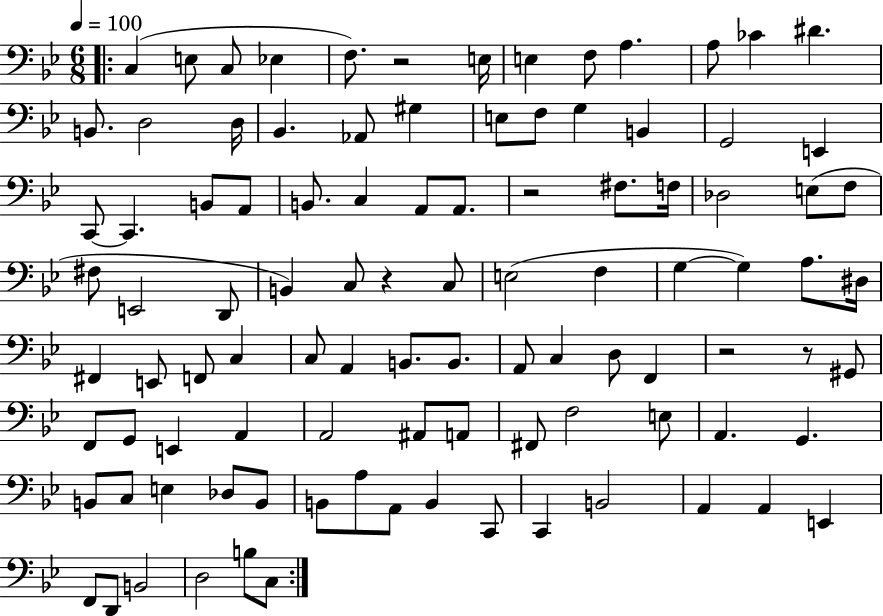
{
  \clef bass
  \numericTimeSignature
  \time 6/8
  \key bes \major
  \tempo 4 = 100
  \repeat volta 2 { \bar ".|:" c4( e8 c8 ees4 | f8.) r2 e16 | e4 f8 a4. | a8 ces'4 dis'4. | \break b,8. d2 d16 | bes,4. aes,8 gis4 | e8 f8 g4 b,4 | g,2 e,4 | \break c,8~ c,4. b,8 a,8 | b,8. c4 a,8 a,8. | r2 fis8. f16 | des2 e8( f8 | \break fis8 e,2 d,8 | b,4) c8 r4 c8 | e2( f4 | g4~ g4) a8. dis16 | \break fis,4 e,8 f,8 c4 | c8 a,4 b,8. b,8. | a,8 c4 d8 f,4 | r2 r8 gis,8 | \break f,8 g,8 e,4 a,4 | a,2 ais,8 a,8 | fis,8 f2 e8 | a,4. g,4. | \break b,8 c8 e4 des8 b,8 | b,8 a8 a,8 b,4 c,8 | c,4 b,2 | a,4 a,4 e,4 | \break f,8 d,8 b,2 | d2 b8 c8 | }
}